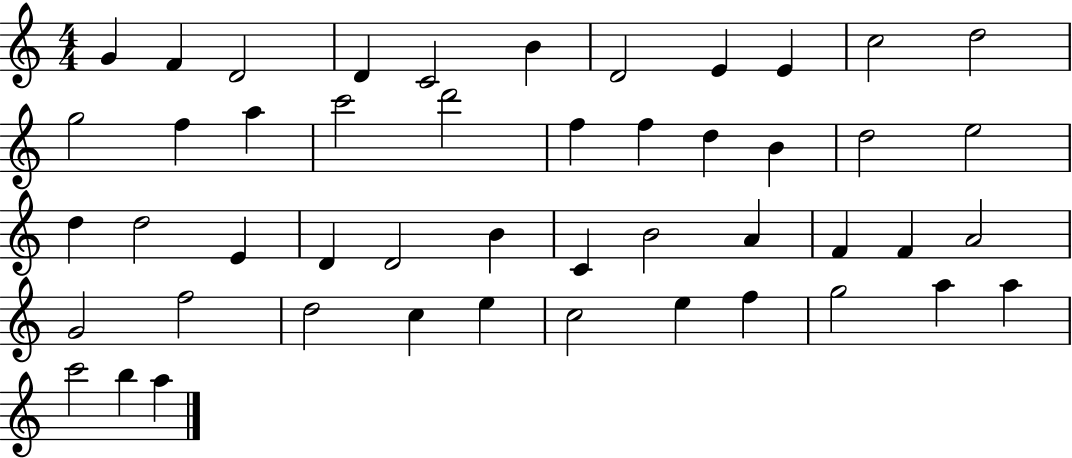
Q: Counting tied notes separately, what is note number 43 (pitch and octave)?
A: G5